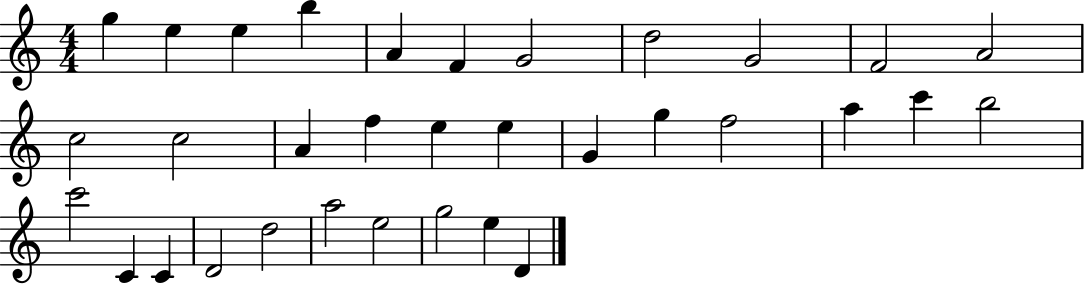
{
  \clef treble
  \numericTimeSignature
  \time 4/4
  \key c \major
  g''4 e''4 e''4 b''4 | a'4 f'4 g'2 | d''2 g'2 | f'2 a'2 | \break c''2 c''2 | a'4 f''4 e''4 e''4 | g'4 g''4 f''2 | a''4 c'''4 b''2 | \break c'''2 c'4 c'4 | d'2 d''2 | a''2 e''2 | g''2 e''4 d'4 | \break \bar "|."
}